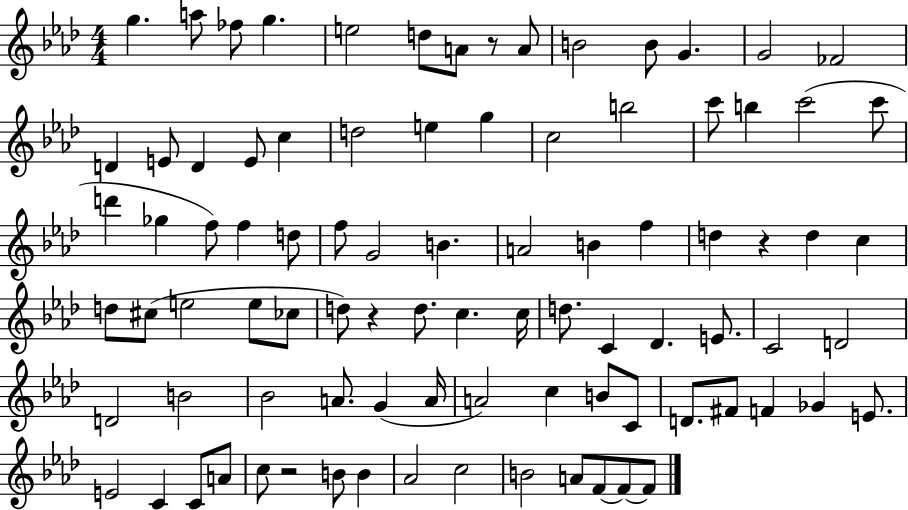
{
  \clef treble
  \numericTimeSignature
  \time 4/4
  \key aes \major
  g''4. a''8 fes''8 g''4. | e''2 d''8 a'8 r8 a'8 | b'2 b'8 g'4. | g'2 fes'2 | \break d'4 e'8 d'4 e'8 c''4 | d''2 e''4 g''4 | c''2 b''2 | c'''8 b''4 c'''2( c'''8 | \break d'''4 ges''4 f''8) f''4 d''8 | f''8 g'2 b'4. | a'2 b'4 f''4 | d''4 r4 d''4 c''4 | \break d''8 cis''8( e''2 e''8 ces''8 | d''8) r4 d''8. c''4. c''16 | d''8. c'4 des'4. e'8. | c'2 d'2 | \break d'2 b'2 | bes'2 a'8. g'4( a'16 | a'2) c''4 b'8 c'8 | d'8. fis'8 f'4 ges'4 e'8. | \break e'2 c'4 c'8 a'8 | c''8 r2 b'8 b'4 | aes'2 c''2 | b'2 a'8 f'8~ f'8~ f'8 | \break \bar "|."
}